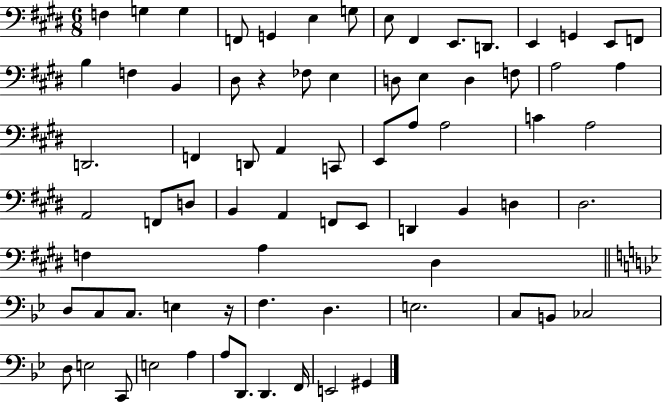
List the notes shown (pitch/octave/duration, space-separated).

F3/q G3/q G3/q F2/e G2/q E3/q G3/e E3/e F#2/q E2/e. D2/e. E2/q G2/q E2/e F2/e B3/q F3/q B2/q D#3/e R/q Fb3/e E3/q D3/e E3/q D3/q F3/e A3/h A3/q D2/h. F2/q D2/e A2/q C2/e E2/e A3/e A3/h C4/q A3/h A2/h F2/e D3/e B2/q A2/q F2/e E2/e D2/q B2/q D3/q D#3/h. F3/q A3/q D#3/q D3/e C3/e C3/e. E3/q R/s F3/q. D3/q. E3/h. C3/e B2/e Cb3/h D3/e E3/h C2/e E3/h A3/q A3/e D2/e. D2/q. F2/s E2/h G#2/q